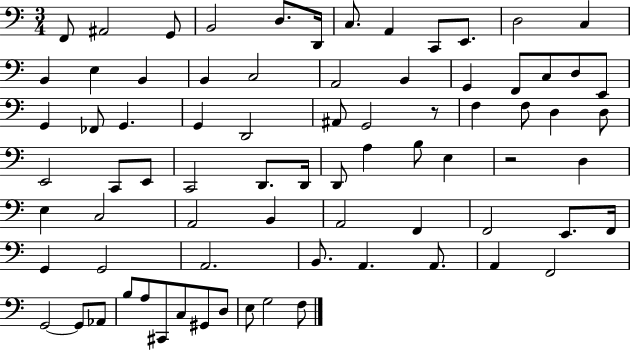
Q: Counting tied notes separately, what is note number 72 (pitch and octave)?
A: D3